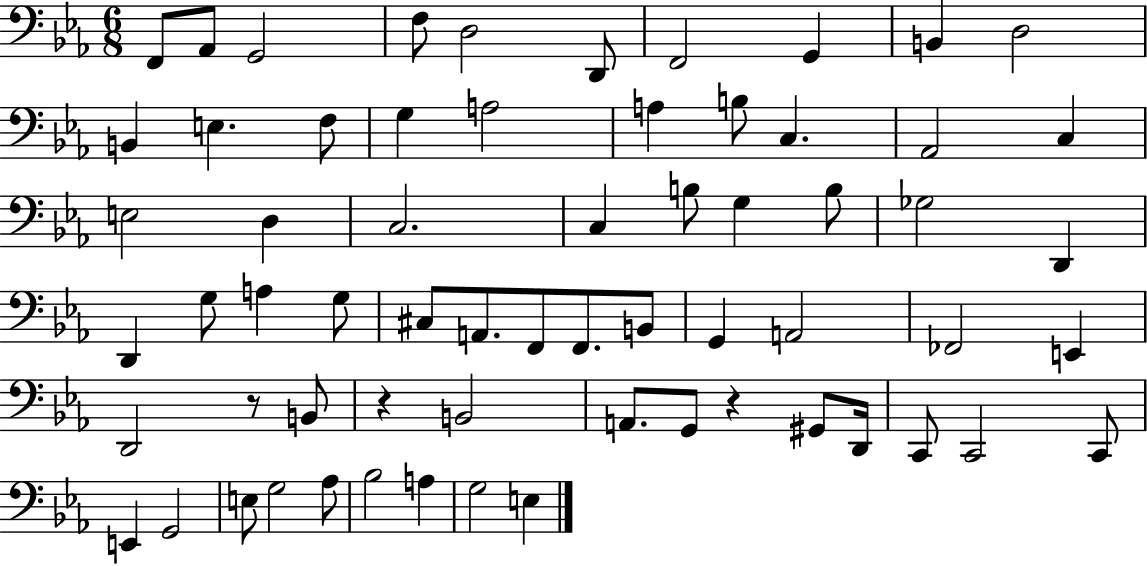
F2/e Ab2/e G2/h F3/e D3/h D2/e F2/h G2/q B2/q D3/h B2/q E3/q. F3/e G3/q A3/h A3/q B3/e C3/q. Ab2/h C3/q E3/h D3/q C3/h. C3/q B3/e G3/q B3/e Gb3/h D2/q D2/q G3/e A3/q G3/e C#3/e A2/e. F2/e F2/e. B2/e G2/q A2/h Fb2/h E2/q D2/h R/e B2/e R/q B2/h A2/e. G2/e R/q G#2/e D2/s C2/e C2/h C2/e E2/q G2/h E3/e G3/h Ab3/e Bb3/h A3/q G3/h E3/q